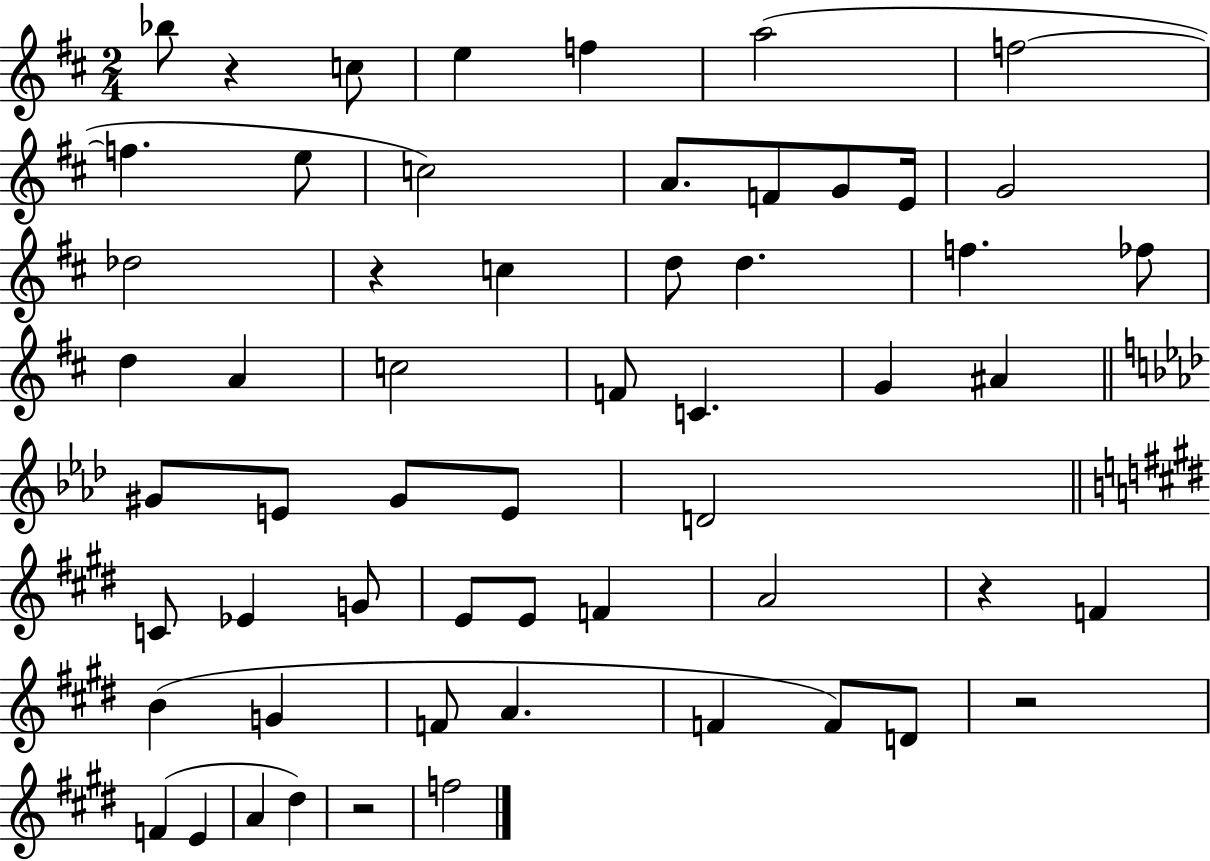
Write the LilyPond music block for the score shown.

{
  \clef treble
  \numericTimeSignature
  \time 2/4
  \key d \major
  bes''8 r4 c''8 | e''4 f''4 | a''2( | f''2~ | \break f''4. e''8 | c''2) | a'8. f'8 g'8 e'16 | g'2 | \break des''2 | r4 c''4 | d''8 d''4. | f''4. fes''8 | \break d''4 a'4 | c''2 | f'8 c'4. | g'4 ais'4 | \break \bar "||" \break \key aes \major gis'8 e'8 gis'8 e'8 | d'2 | \bar "||" \break \key e \major c'8 ees'4 g'8 | e'8 e'8 f'4 | a'2 | r4 f'4 | \break b'4( g'4 | f'8 a'4. | f'4 f'8) d'8 | r2 | \break f'4( e'4 | a'4 dis''4) | r2 | f''2 | \break \bar "|."
}